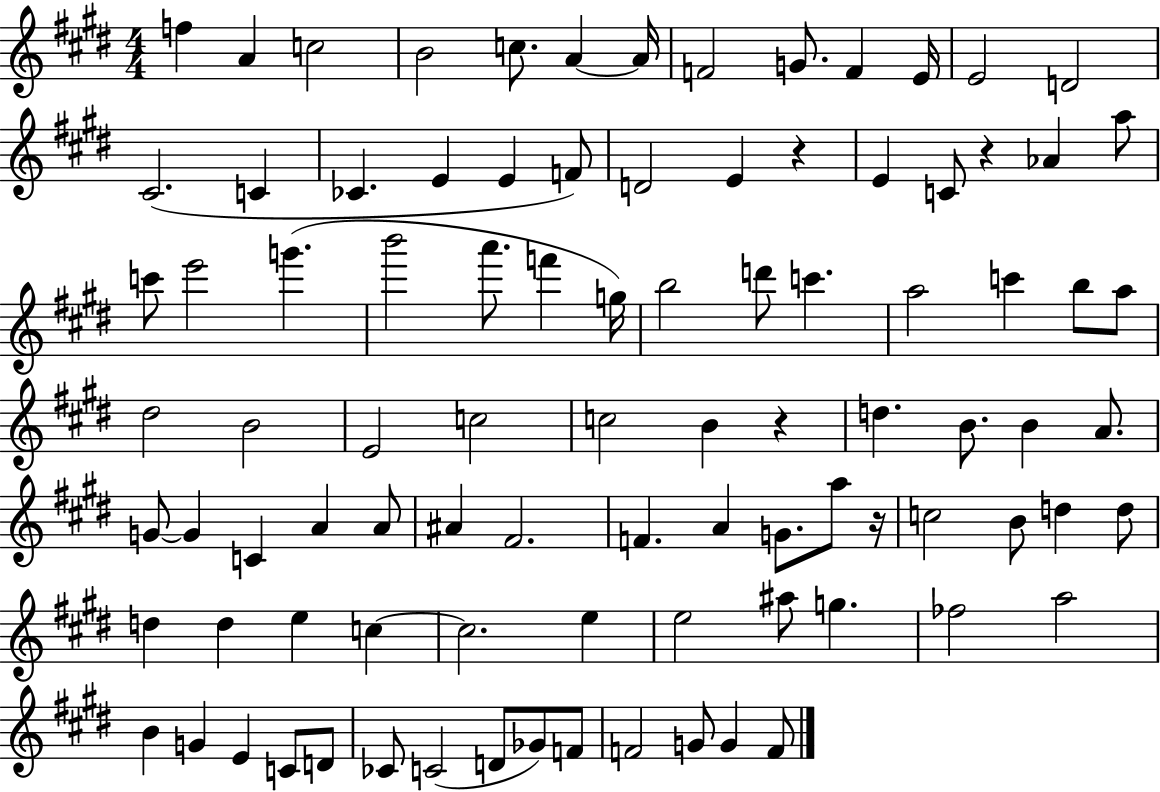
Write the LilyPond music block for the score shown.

{
  \clef treble
  \numericTimeSignature
  \time 4/4
  \key e \major
  f''4 a'4 c''2 | b'2 c''8. a'4~ a'16 | f'2 g'8. f'4 e'16 | e'2 d'2 | \break cis'2.( c'4 | ces'4. e'4 e'4 f'8) | d'2 e'4 r4 | e'4 c'8 r4 aes'4 a''8 | \break c'''8 e'''2 g'''4.( | b'''2 a'''8. f'''4 g''16) | b''2 d'''8 c'''4. | a''2 c'''4 b''8 a''8 | \break dis''2 b'2 | e'2 c''2 | c''2 b'4 r4 | d''4. b'8. b'4 a'8. | \break g'8~ g'4 c'4 a'4 a'8 | ais'4 fis'2. | f'4. a'4 g'8. a''8 r16 | c''2 b'8 d''4 d''8 | \break d''4 d''4 e''4 c''4~ | c''2. e''4 | e''2 ais''8 g''4. | fes''2 a''2 | \break b'4 g'4 e'4 c'8 d'8 | ces'8 c'2( d'8 ges'8) f'8 | f'2 g'8 g'4 f'8 | \bar "|."
}